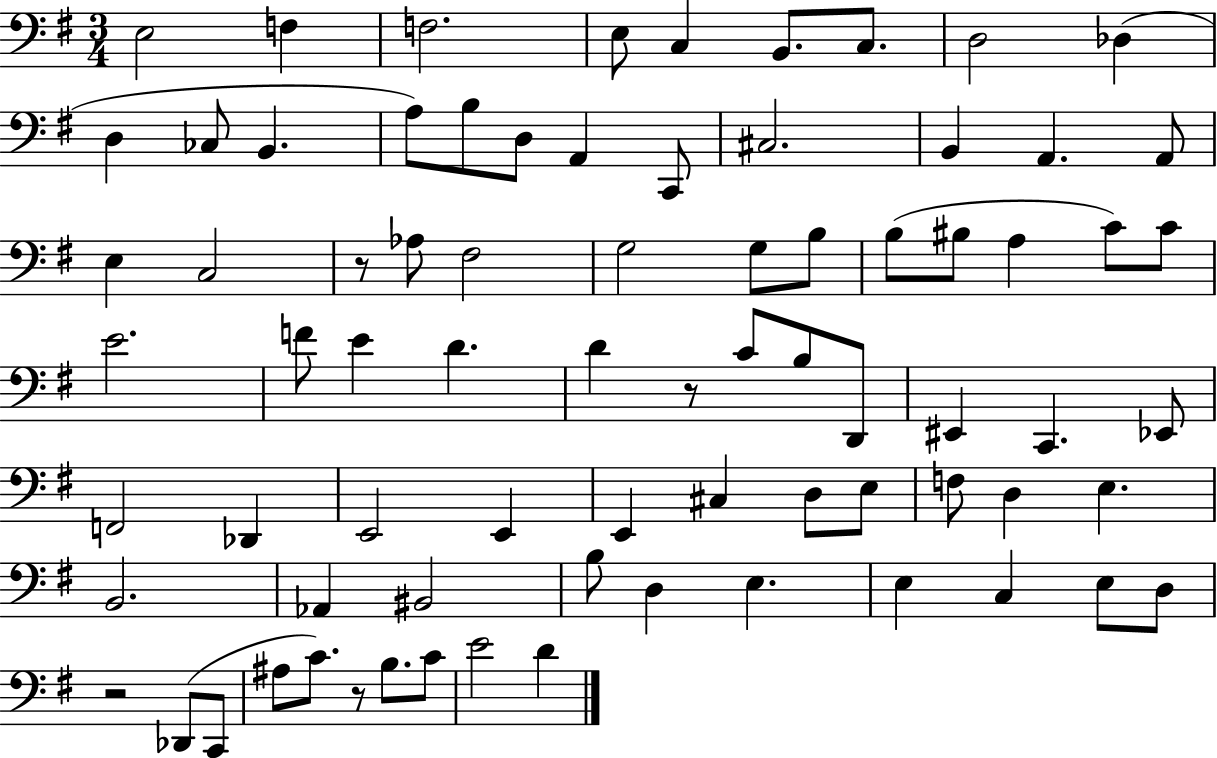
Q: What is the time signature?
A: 3/4